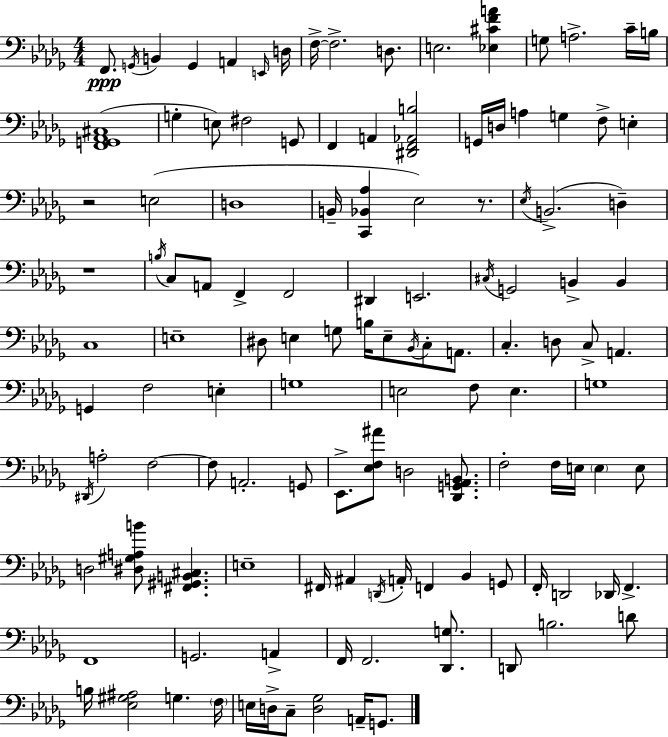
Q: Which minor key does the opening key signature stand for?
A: Bb minor